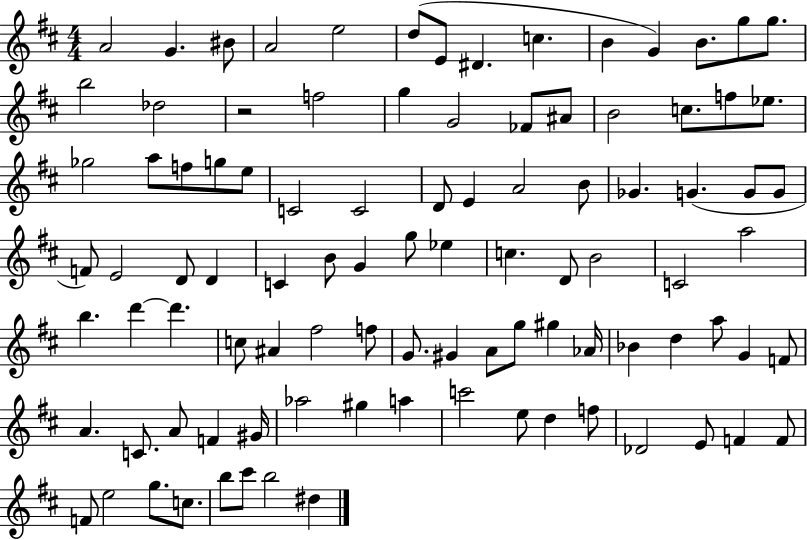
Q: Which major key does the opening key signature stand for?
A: D major